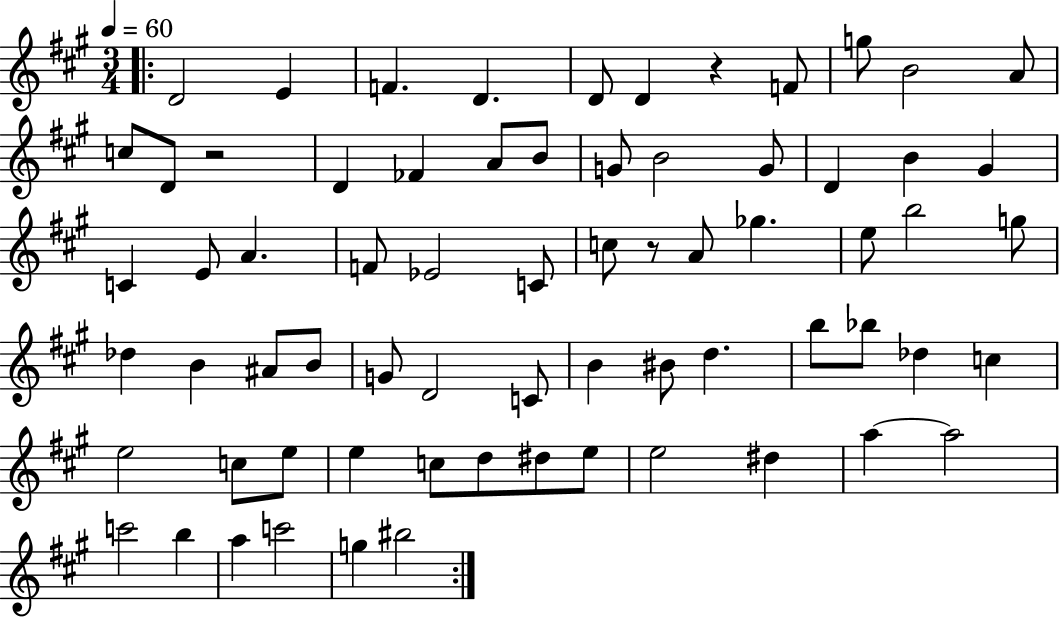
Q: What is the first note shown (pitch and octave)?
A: D4